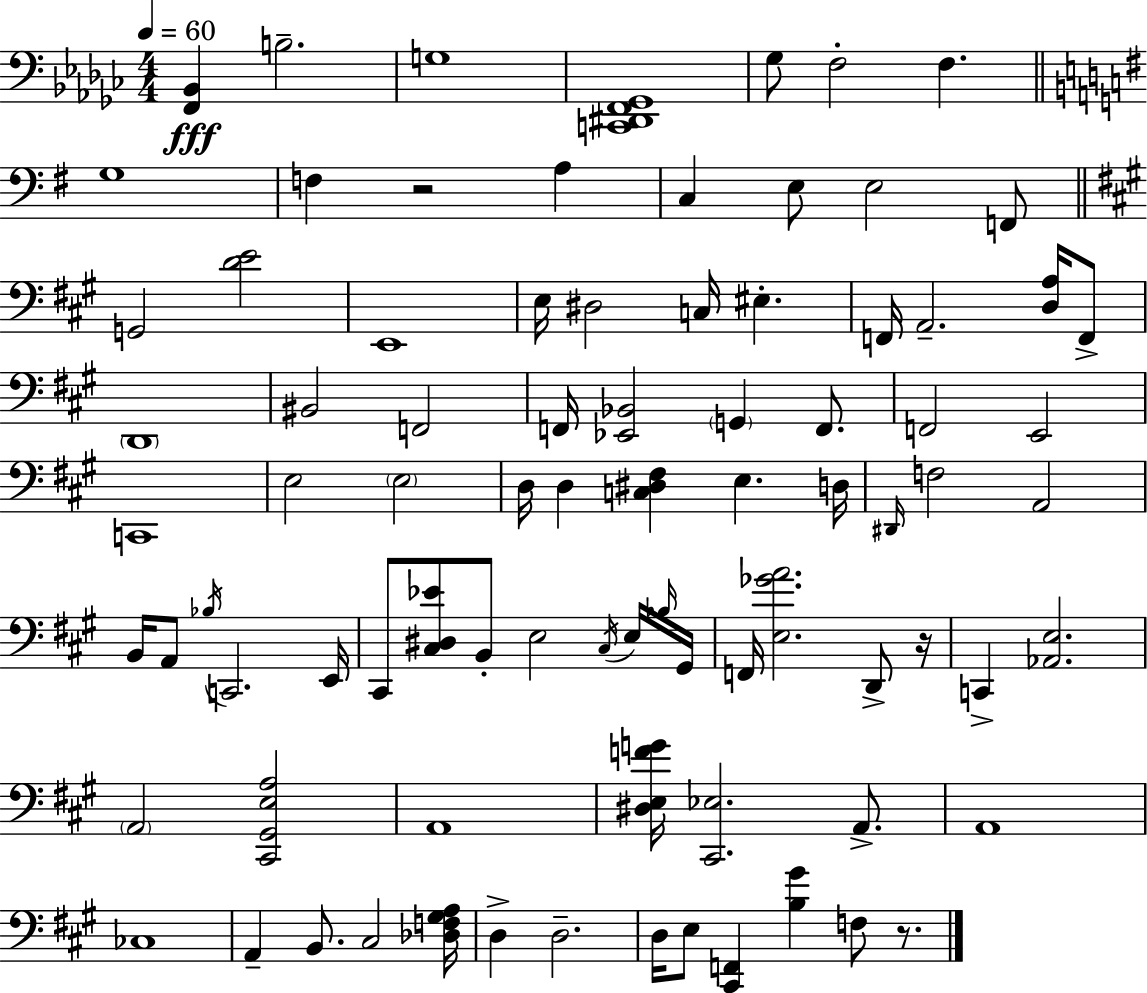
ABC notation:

X:1
T:
M:4/4
L:1/8
Q:1/4=60
K:Ebm clef=bass
!fff![F,,B,,]2 !tenuto!=B,6 | =G,8 | [=C,,^D,,F,,G,,]8 | G, .F,4 F,3 ||
K:Em clef=bass
G,8 | =F,2 z4 A,2 | C,2 E, E,4 =F,, ||
K:A clef=bass
=G,,4 [DE]4 | E,,8 | E,/2 ^D,4 =C,/2 .^E,3 | =F,,/2 !tenuto!A,,6 [D,A,]/2 !accent!=F,, |
D,,8 | ^B,,4 =F,,4 | =F,,/2 [_E,,_B,,]4 =G,,2 =F,,3/2 | =F,,4 E,,4 |
=C,,8 | E,4 E,4 | D,/2 D,2 [=C,^D,F,]2 E,3 =D,/2 | {^D,,/2} =F,4 A,,4 |
B,,/2 A,, {/_B,/2} =C,,6 E,,/2 | C,, [C,^D,_E] .B,, =E,4 {/C,/2} =E,/2 {_B,/2} G,,/2 | =F,,/2 [E,_GA]6 !accent!D,, z/2 | !accent!=C,,2 [_A,,E,]6 |
A,,4 [C,,G,,E,A,]4 | A,,8 | [^D,E,=F=G]/2 [C,,_E,]6 !accent!A,,3/2 | A,,8 |
_C,8 | !tenuto!A,,2 B,,3/2 C,4 [_D,=F,G,A,]/2 | !accent!D,2 !tenuto!D,6 | D,/2 E, [C,,=F,,]2 [B,G]2 =F, z3/2 |]